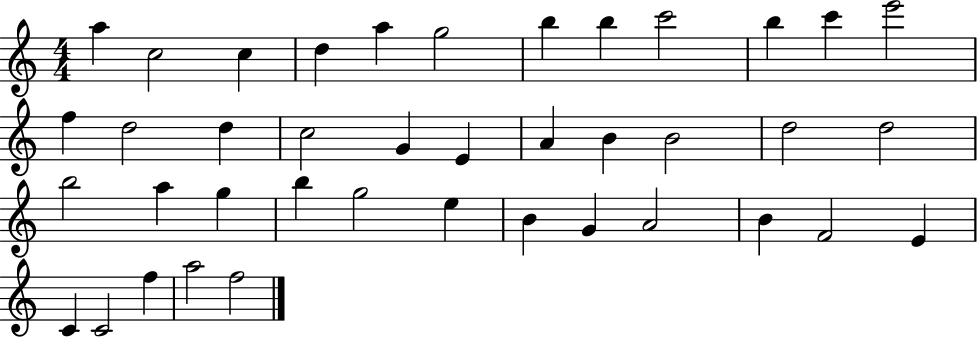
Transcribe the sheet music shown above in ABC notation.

X:1
T:
M:4/4
L:1/8
K:C
a2 c4 c2 | d2 a2 g4 | b2 b2 c'4 | b2 c'2 e'4 |
f2 d4 d2 | c4 G2 E2 | A2 B2 B4 | d4 d4 |
b4 a2 g2 | b2 g4 e2 | B2 G2 A4 | B2 F4 E2 |
C2 C4 f2 | a4 f4 |]